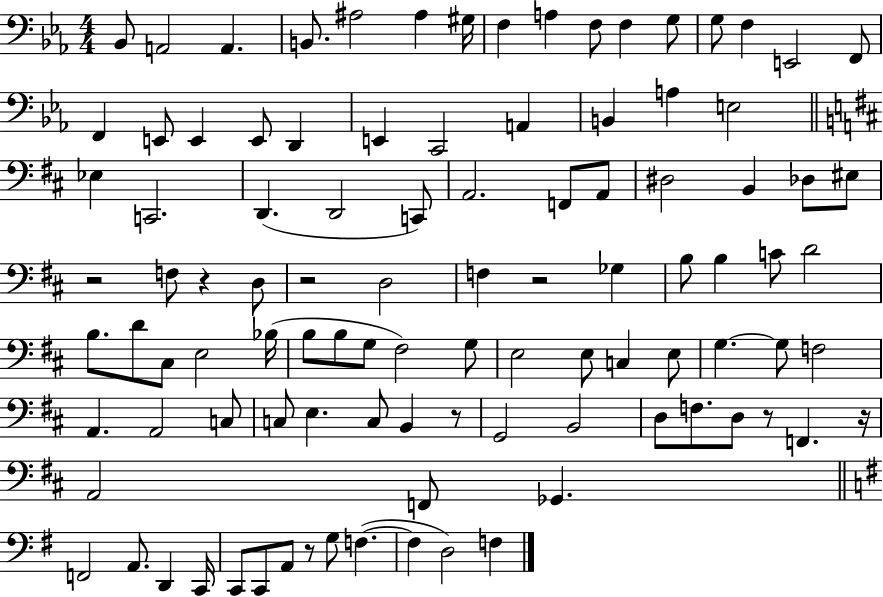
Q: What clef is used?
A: bass